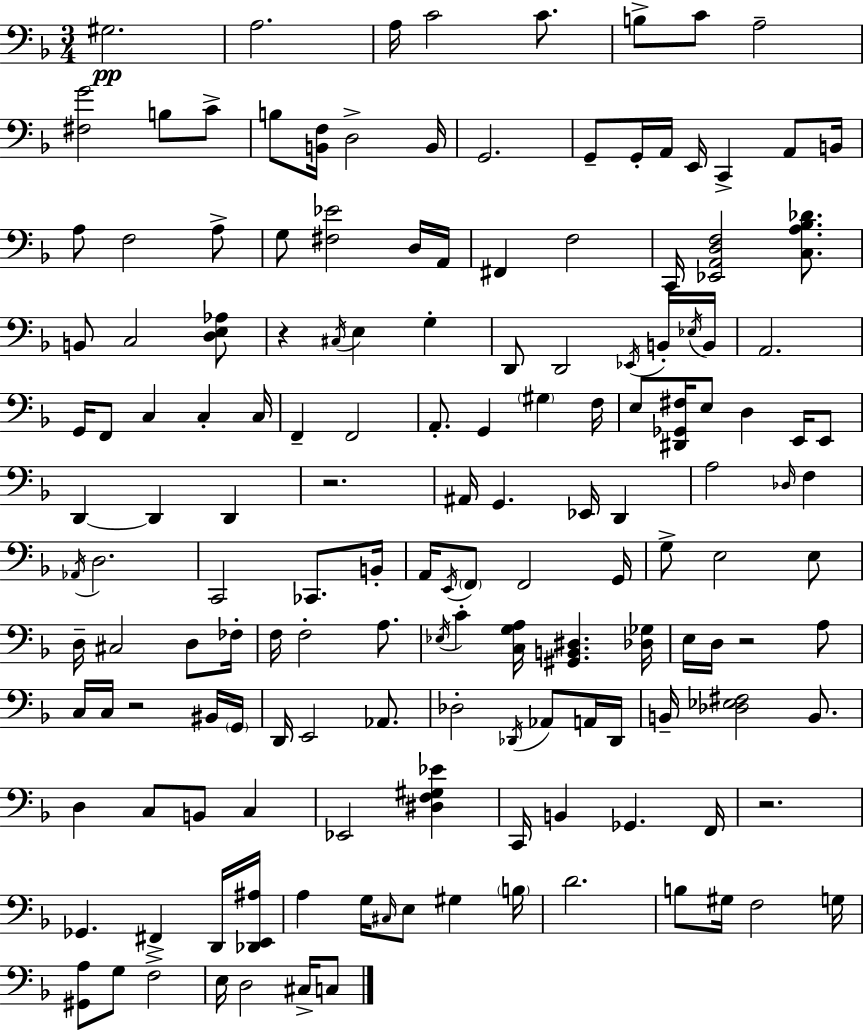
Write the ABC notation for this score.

X:1
T:
M:3/4
L:1/8
K:F clef=bass
!pp!^G,6 | A,6 | A,/2 C4 C3/2 | !accent!=B, C !tenuto!A,4 |
[^F,G]4 =B, !accent!C | =B, [=B,,F,]/2 !accent!D,4 =B,,/2 | G,,6 | !tenuto!G,, .G,,/2 A,,/2 E,,/2 !accent!C,,2 A,, =B,,/2 |
A, F,4 !accent!A, | G, [^F,_E]4 D,/2 A,,/2 | ^F,,2 =F,4 | C,,/2 [_E,,A,,D,F,]4 [C,A,B,_D]3/2 |
=B,, C,4 [D,E,_A,] | z2 {/^C,/2} E,2 .G,2 | D,, D,,4 {/_E,,/2} .=B,,/2 {/_E,/2} =B,,/2 | A,,6 |
G,,/2 F,, C,2 .C,2 C,/2 | !tenuto!F,,2 F,,4 | .A,,3/2 G,,2 ^G,2 F,/2 | E, [^D,,_G,,^F,]/2 E, =D,2 E,,/2 E,, |
D,,2- D,,2 D,,2 | z6 | ^A,,/2 G,,3 _E,,/2 D,,2 | A,4 {_D,/2} F,2 |
{/_A,,/2} D,6 | C,,4 _C,,3/2 .=B,,/2 | A,,/2 {/E,,/2} F,, F,,4 G,,/2 | !accent!G, E,4 E, |
!tenuto!D,/2 ^C,4 D, ._F,/2 | F,/2 .F,4 A,3/2 | {/_E,/2} .C2 [C,G,A,]/2 [^G,,=B,,^D,]3 [_D,_G,]/2 | E,/2 D,/2 z4 A, |
C,/2 C,/2 z4 ^B,,/2 G,,/2 | D,,/2 E,,4 _A,,3/2 | ._D,4 {/_D,,/2} _A,, =A,,/2 _D,,/2 | !tenuto!=B,,/2 [_D,_E,^F,]4 =B,,3/2 |
D,2 C, =B,, C,2 | _E,,4 [^D,F,^G,_E]2 | C,,/2 =B,,2 _G,,3 F,,/2 | z6 |
_G,,3 !accent!^F,,2 D,,/2 [_D,,E,,^A,]/2 | A,2 G,/2 {^C,/2} E, ^G,2 =B,/2 | D6 | =B, ^G,/2 F,4 =G,/2 |
[^G,,A,] =G, !accent!F,4 | E,/2 D,4 !accent!^C,/2 =C, |]